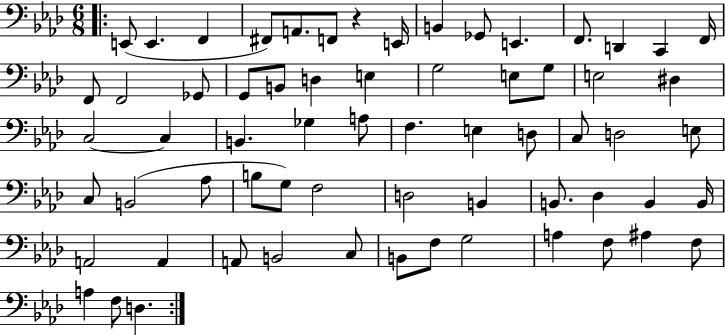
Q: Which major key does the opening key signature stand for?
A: Ab major